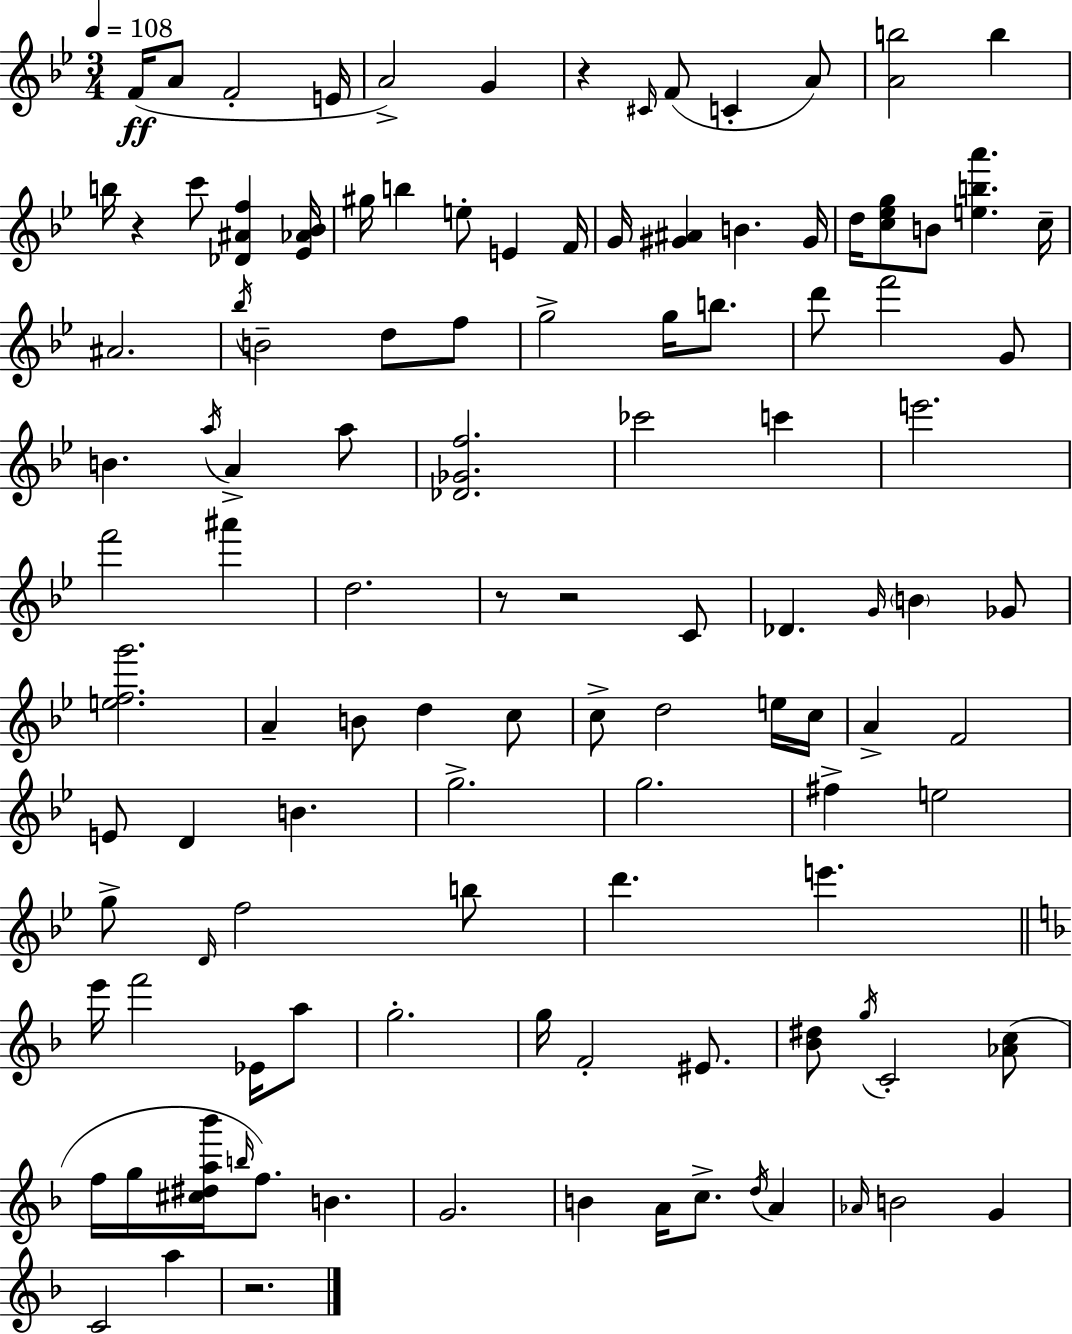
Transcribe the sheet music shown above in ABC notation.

X:1
T:
M:3/4
L:1/8
Q:1/4=108
K:Bb
(!ff!F/2 A .F4 =E/2 | !accent!A4) G2 | z2 {^C/2} (F .=C2 A) | [A=b]4 =b2 |
=b/2 z2 c' [_D^Af]2 [E_A_B]/2 | ^g/2 =b2 .=e =E2 F/2 | G/2 [^G^A]2 =B3 ^G/2 | d/2 [ceg] =B [=e=ba']3 !tenuto!c/2 |
^A6 | {/b/2} !tenuto!=B4 d f | !accent!g4 g/2 =b3/2 | d' f'4 G |
=B3 {/a/2} !accent!A2 a | [_D_Gf]6 | _c'4 =c'2 | =e'6 |
f'4 ^a'2 | d6 | z z4 C | _D3 {G/2} =B2 _G |
[=efg']6 | !tenuto!A2 =B d2 c | !accent!c d4 =e/2 c/2 | !accent!A2 F4 |
=E D2 =B3 | !accent!g6 | g6 | !accent!^f2 =e4 |
!accent!g {D/2} f4 =b | d'3 =e'3 ||
K:F
e'/2 f'4 _E/2 a | .g6 | g/2 .F4 ^E3/2 | [B^d] {/g/2} .C4 ([_Ac] |
f/2 g/2 [^c^dab']/2 {=b/2} f3/2) =B3 | G6 | =B2 A/2 !accent!c3/2 {/d/2} A2 | {_A/2} =B4 G2 |
C4 a2 | z6 |]